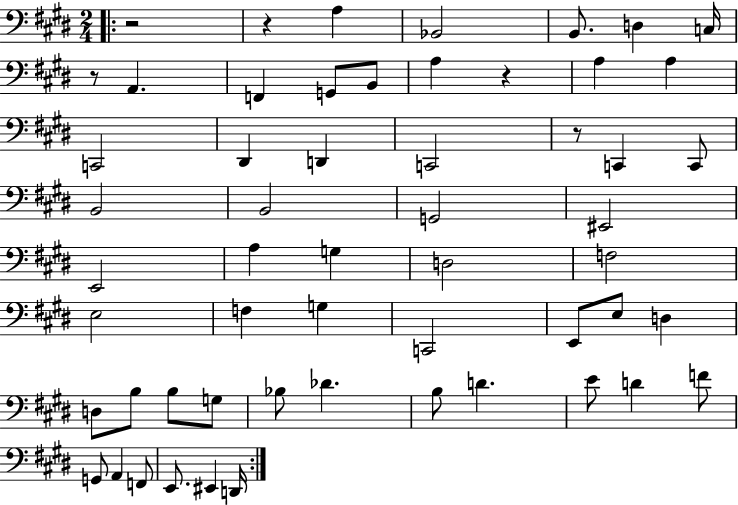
{
  \clef bass
  \numericTimeSignature
  \time 2/4
  \key e \major
  \repeat volta 2 { \bar ".|:" r2 | r4 a4 | bes,2 | b,8. d4 c16 | \break r8 a,4. | f,4 g,8 b,8 | a4 r4 | a4 a4 | \break c,2 | dis,4 d,4 | c,2 | r8 c,4 c,8 | \break b,2 | b,2 | g,2 | eis,2 | \break e,2 | a4 g4 | d2 | f2 | \break e2 | f4 g4 | c,2 | e,8 e8 d4 | \break d8 b8 b8 g8 | bes8 des'4. | b8 d'4. | e'8 d'4 f'8 | \break g,8 a,4 f,8 | e,8. eis,4 d,16 | }
}